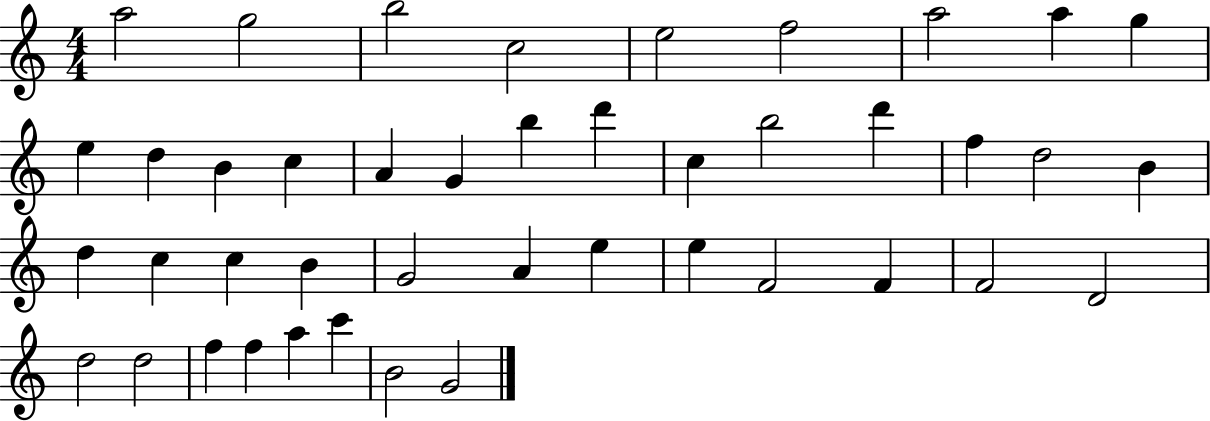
A5/h G5/h B5/h C5/h E5/h F5/h A5/h A5/q G5/q E5/q D5/q B4/q C5/q A4/q G4/q B5/q D6/q C5/q B5/h D6/q F5/q D5/h B4/q D5/q C5/q C5/q B4/q G4/h A4/q E5/q E5/q F4/h F4/q F4/h D4/h D5/h D5/h F5/q F5/q A5/q C6/q B4/h G4/h